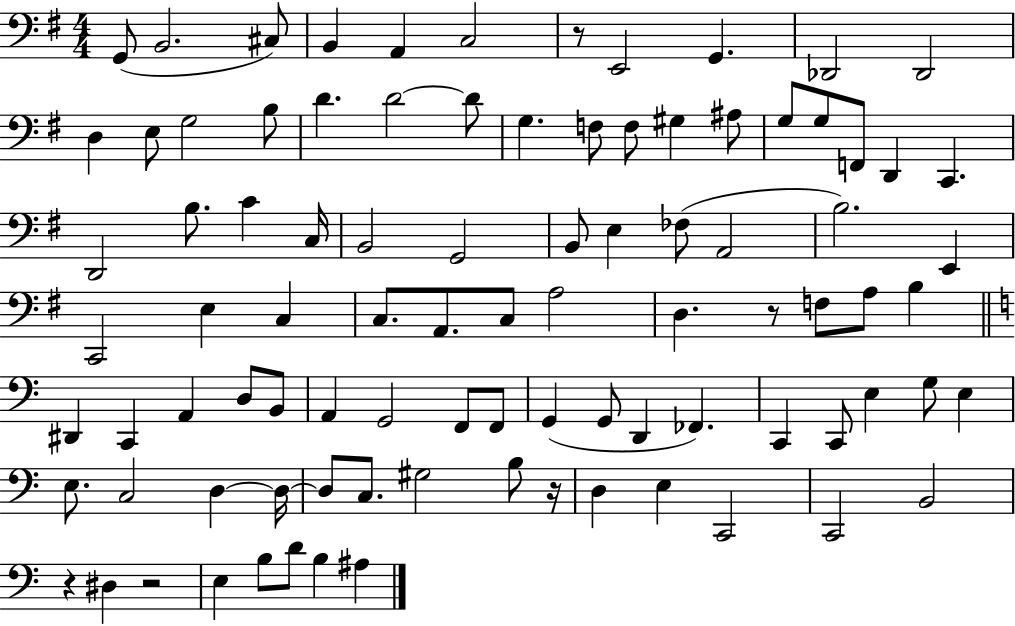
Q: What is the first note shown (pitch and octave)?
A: G2